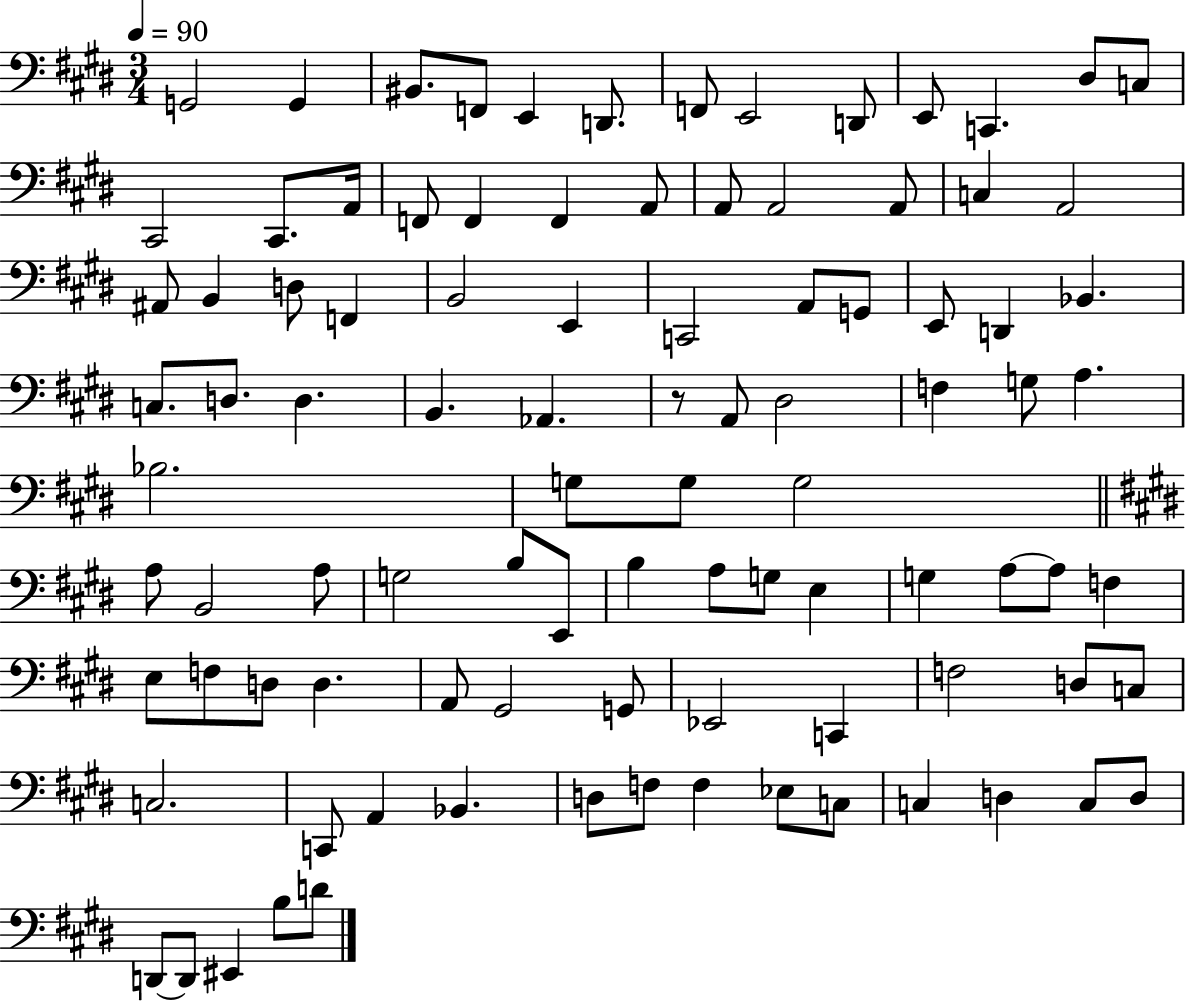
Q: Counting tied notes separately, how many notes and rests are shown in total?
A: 96